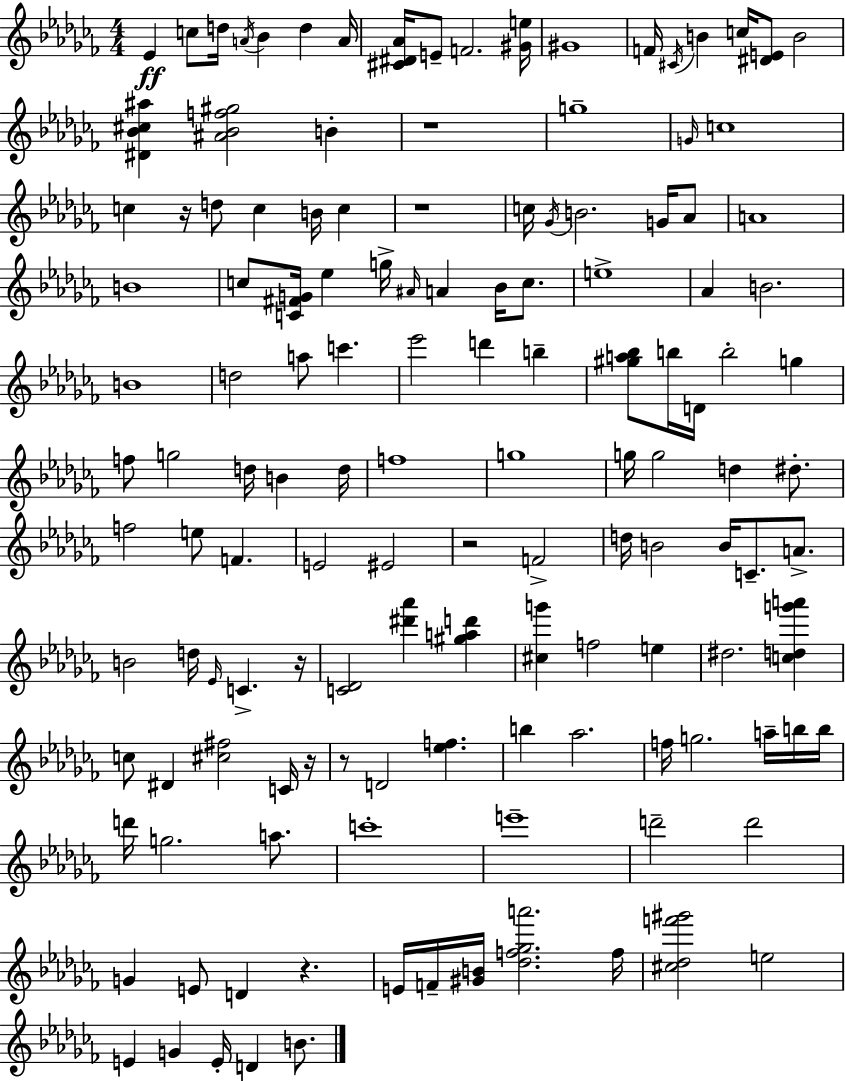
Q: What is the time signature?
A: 4/4